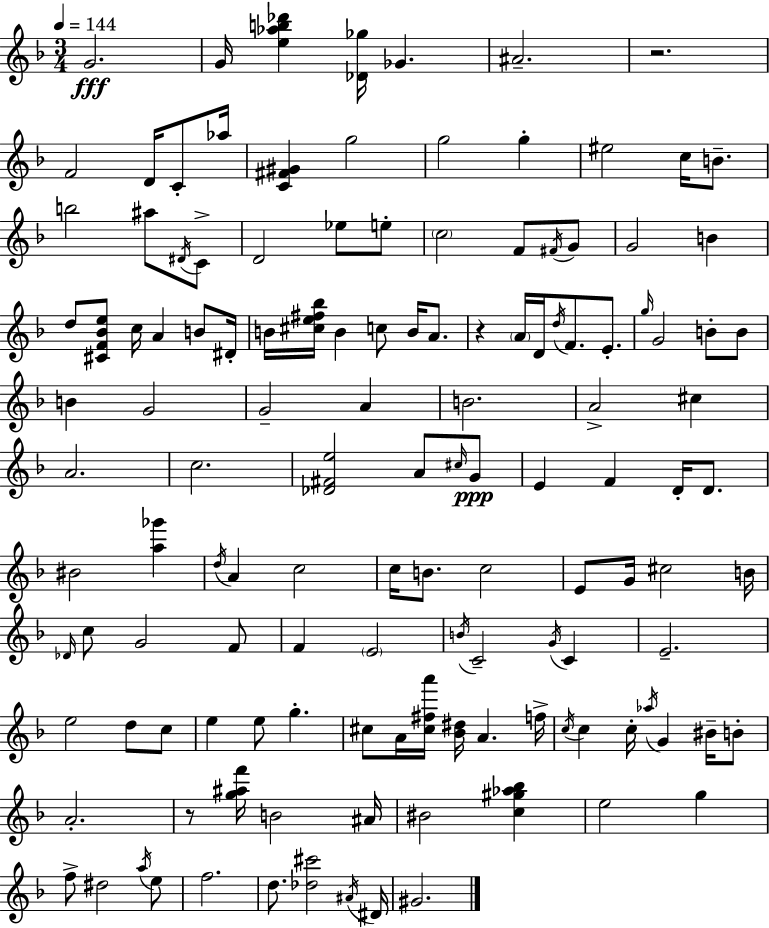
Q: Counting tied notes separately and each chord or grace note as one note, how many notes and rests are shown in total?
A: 131